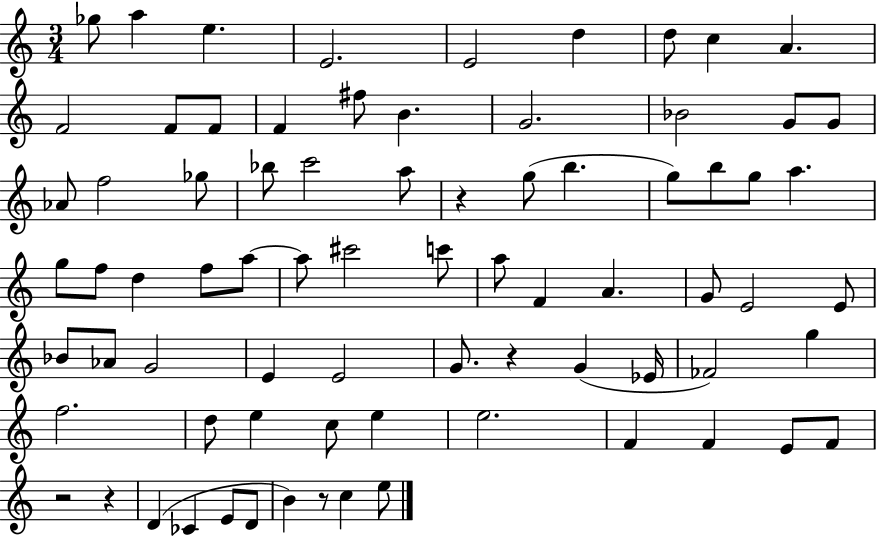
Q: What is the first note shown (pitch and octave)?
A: Gb5